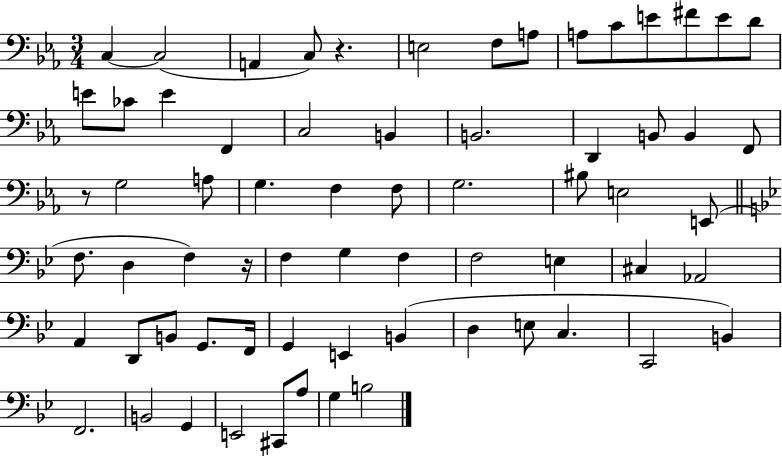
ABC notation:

X:1
T:
M:3/4
L:1/8
K:Eb clef=bass
C,2- (C,4 | =A,,2 C,) z3 | =E,4 F, =A, | =A, C =E ^F =E D |
=E _C =E2 F,,2 | C,4 =B,,2 | =B,,6 | D,,2 =B,, =B,,2 F,, |
z G,4 =A, | G,3 F,2 F, | G,6 | ^B, =E,4 (=E,, ||
K:Bb clef=bass
F,3/2 D,2 F,2) z/2 | F,2 G,2 F,2 | F,4 =E,2 | ^C,2 _A,,4 |
A,,2 D,, =B,, G,,3/2 F,,/2 | G,,2 =E,,2 (=B,,2 | D,2 =E, C,3 | C,,4 =B,,2) |
F,,6 | =B,,4 G,,2 | =E,,4 ^C,, A, | G,2 =B,4 |]